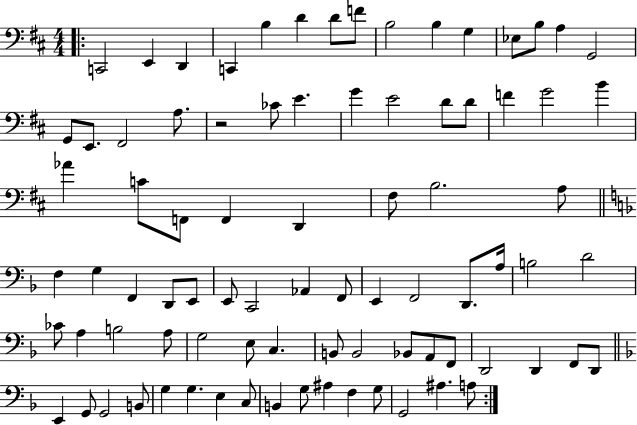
X:1
T:
M:4/4
L:1/8
K:D clef=bass
|: =C,,4 E,,2 D,,2 | =C,,2 B,2 D2 D =F | B,4 B,2 G,2 | _E, B, A,2 G,,4 |
G,, E,,3/2 F,,4 A,3/2 | z4 _C E3 | G2 E4 D D | =F2 G4 B2 |
_A2 =C =F,, =F,,2 D,,2 | F, B,6 A, ||
K:Dm clef=bass
F,2 G,2 F,,2 D,, E,, | E,, C,,4 _A,,2 F,, | E,,2 F,,4 D,,3/2 A,/2 | =B,4 D4 |
_C A,2 =B,4 A, | G,4 E, C,3 | =B,, =B,,4 _B,, A,, F,, | D,,4 D,,2 F,, D,, ||
K:Dm clef=bass
E,,2 G,, G,,4 =B,, | G,2 G,3 E,2 C, | =B,,2 G, ^A,2 F,2 G, | G,,4 ^A,3 =A, :|